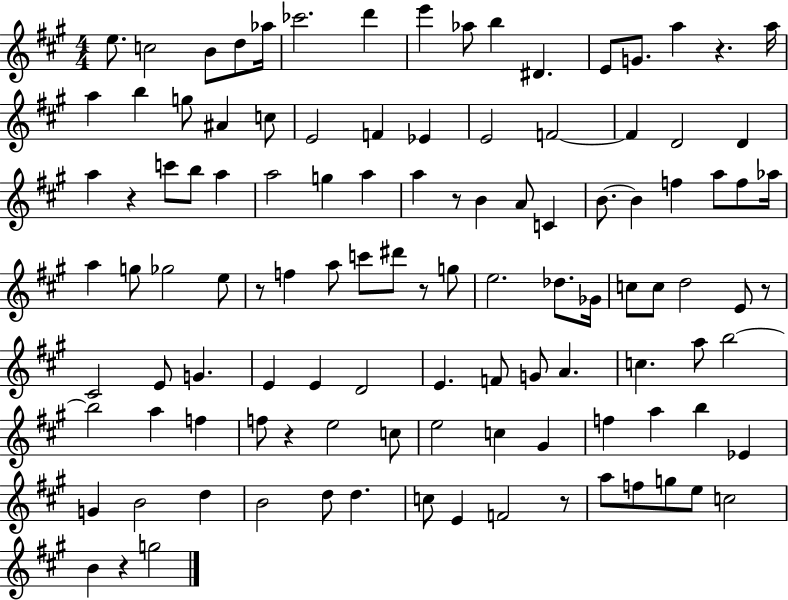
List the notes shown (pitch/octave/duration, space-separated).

E5/e. C5/h B4/e D5/e Ab5/s Cb6/h. D6/q E6/q Ab5/e B5/q D#4/q. E4/e G4/e. A5/q R/q. A5/s A5/q B5/q G5/e A#4/q C5/e E4/h F4/q Eb4/q E4/h F4/h F4/q D4/h D4/q A5/q R/q C6/e B5/e A5/q A5/h G5/q A5/q A5/q R/e B4/q A4/e C4/q B4/e. B4/q F5/q A5/e F5/e Ab5/s A5/q G5/e Gb5/h E5/e R/e F5/q A5/e C6/e D#6/e R/e G5/e E5/h. Db5/e. Gb4/s C5/e C5/e D5/h E4/e R/e C#4/h E4/e G4/q. E4/q E4/q D4/h E4/q. F4/e G4/e A4/q. C5/q. A5/e B5/h B5/h A5/q F5/q F5/e R/q E5/h C5/e E5/h C5/q G#4/q F5/q A5/q B5/q Eb4/q G4/q B4/h D5/q B4/h D5/e D5/q. C5/e E4/q F4/h R/e A5/e F5/e G5/e E5/e C5/h B4/q R/q G5/h